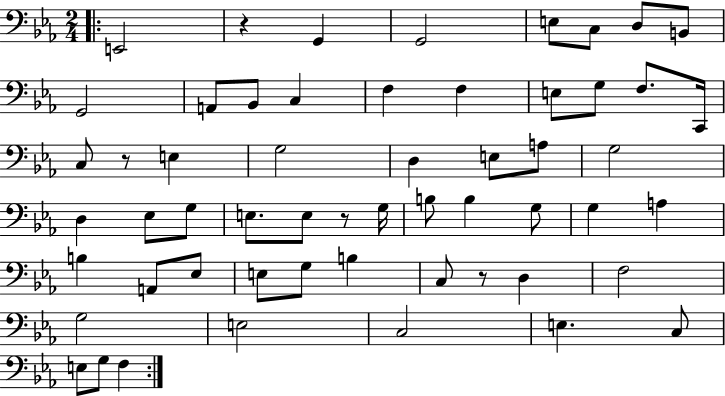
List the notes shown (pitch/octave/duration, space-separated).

E2/h R/q G2/q G2/h E3/e C3/e D3/e B2/e G2/h A2/e Bb2/e C3/q F3/q F3/q E3/e G3/e F3/e. C2/s C3/e R/e E3/q G3/h D3/q E3/e A3/e G3/h D3/q Eb3/e G3/e E3/e. E3/e R/e G3/s B3/e B3/q G3/e G3/q A3/q B3/q A2/e Eb3/e E3/e G3/e B3/q C3/e R/e D3/q F3/h G3/h E3/h C3/h E3/q. C3/e E3/e G3/e F3/q